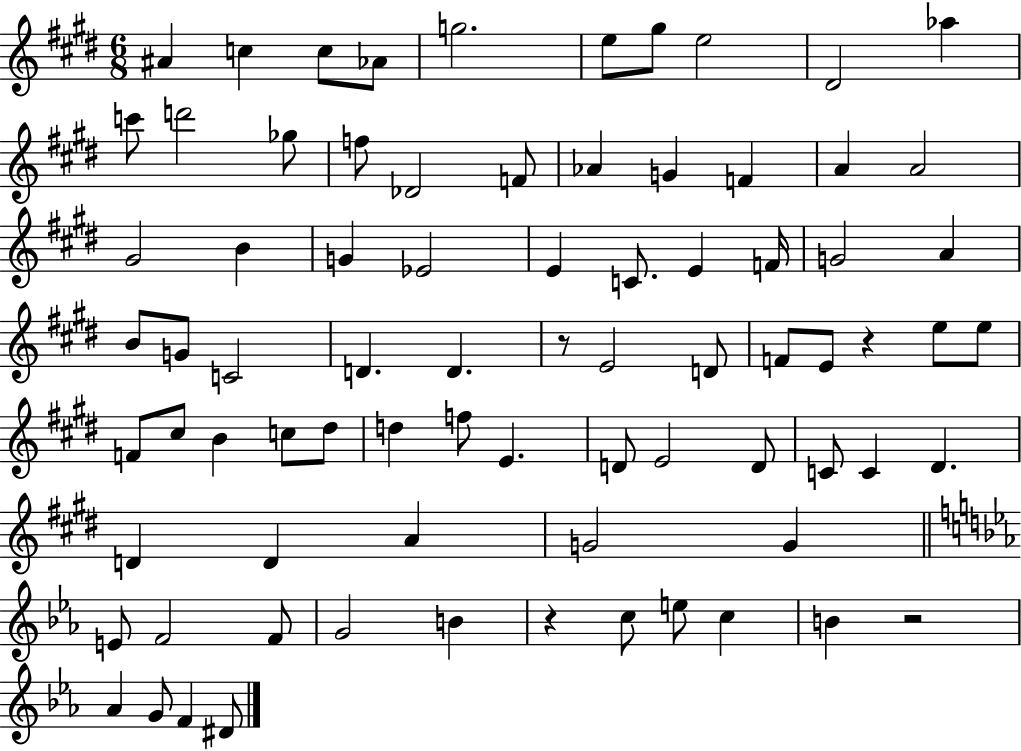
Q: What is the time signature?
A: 6/8